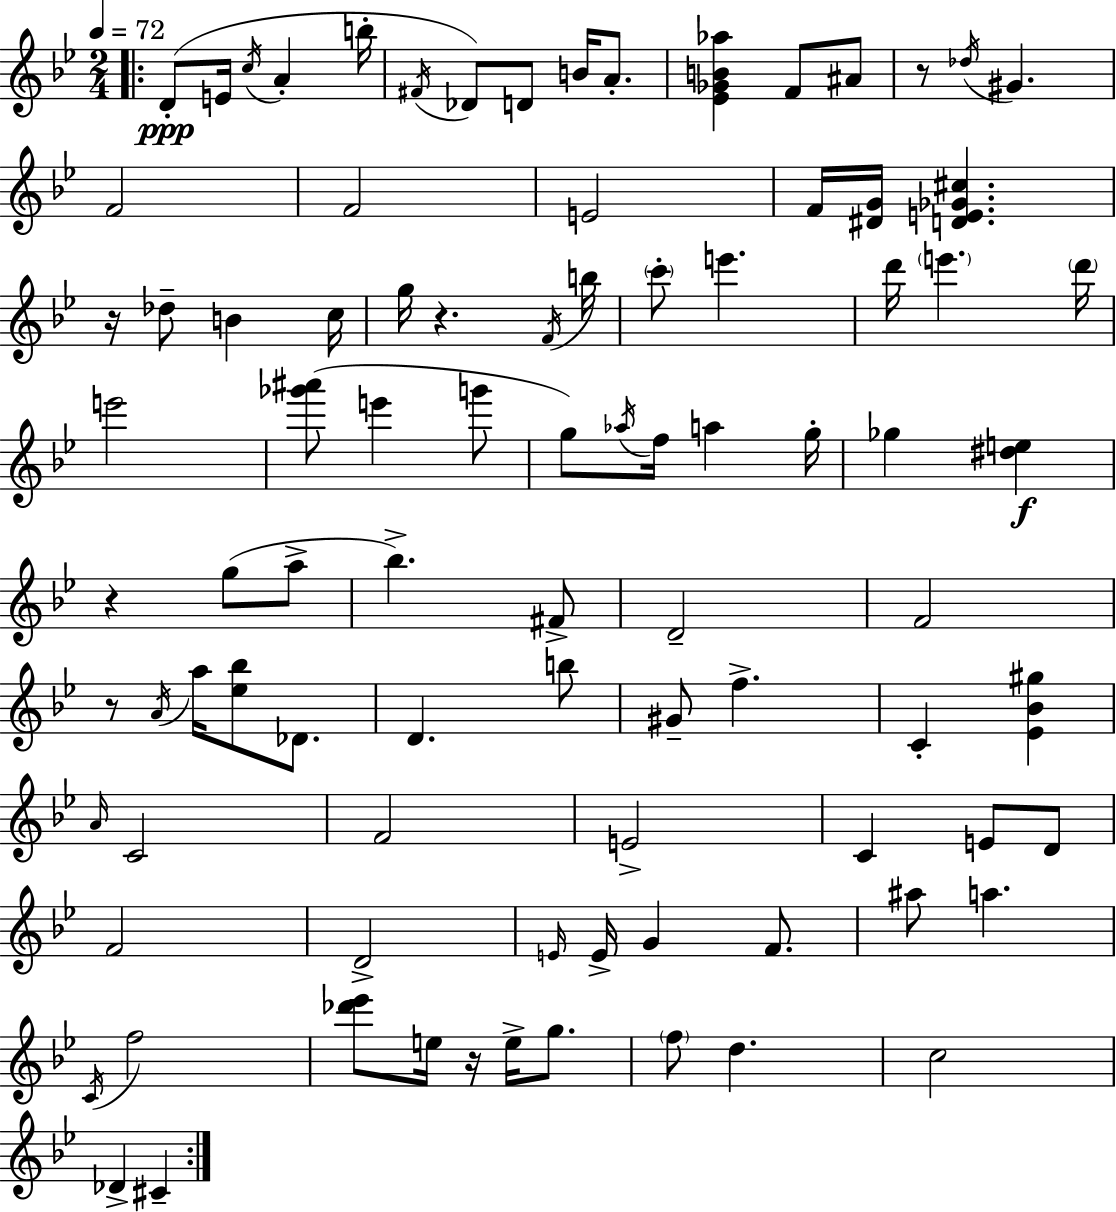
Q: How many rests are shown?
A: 6